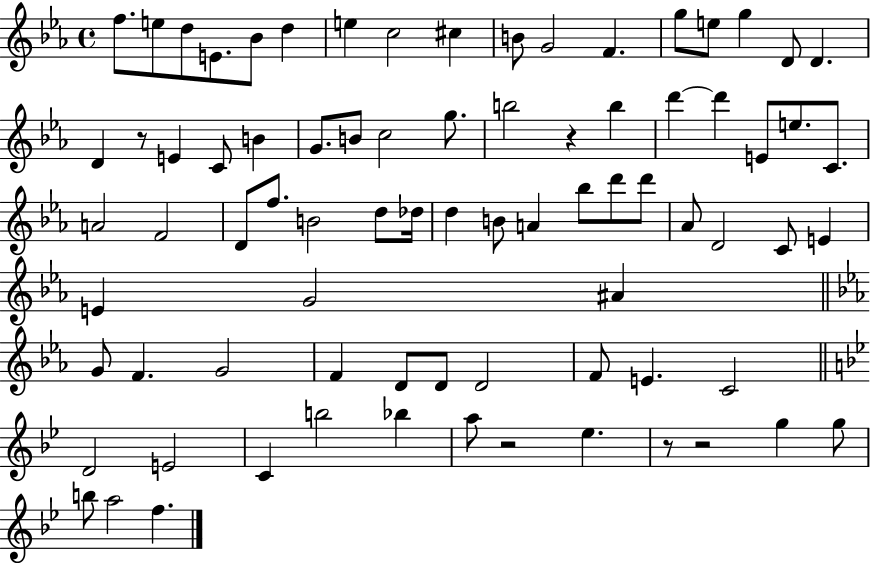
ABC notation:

X:1
T:
M:C
L:1/8
K:Eb
f3/2 =e d =E3/2 B d2 | =e2 c4 ^c2 | =B G4 F3 | g =e g2 D D3 |
D2 z =E2 C =B2 | G3/2 =B c4 g3/2 | =b4 z2 =b2 | d'2- d'2 =E =e3/2 C3/2 |
=A4 F4 | D f3/2 =B4 d _d/2 | d2 =B =A2 _b d' d' | A D4 C =E2 |
=E2 G4 ^A2 ||
K:Eb
G F3 G4 | F2 D D D4 | F =E3 C4 ||
K:Bb
D4 =E4 | C2 =b4 _b2 | a z4 e3 | z z4 g2 g |
=b a4 f3 |]